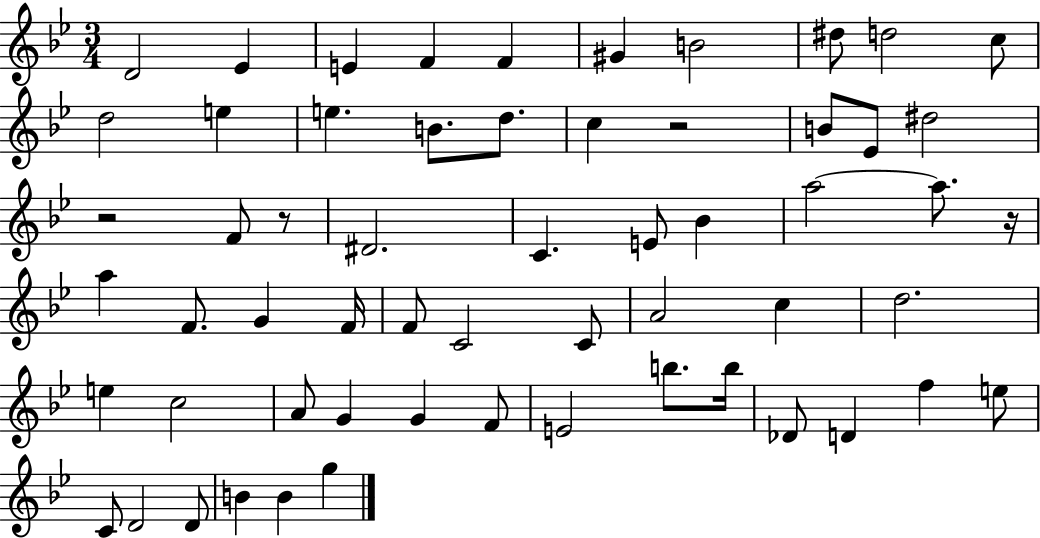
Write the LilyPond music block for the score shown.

{
  \clef treble
  \numericTimeSignature
  \time 3/4
  \key bes \major
  d'2 ees'4 | e'4 f'4 f'4 | gis'4 b'2 | dis''8 d''2 c''8 | \break d''2 e''4 | e''4. b'8. d''8. | c''4 r2 | b'8 ees'8 dis''2 | \break r2 f'8 r8 | dis'2. | c'4. e'8 bes'4 | a''2~ a''8. r16 | \break a''4 f'8. g'4 f'16 | f'8 c'2 c'8 | a'2 c''4 | d''2. | \break e''4 c''2 | a'8 g'4 g'4 f'8 | e'2 b''8. b''16 | des'8 d'4 f''4 e''8 | \break c'8 d'2 d'8 | b'4 b'4 g''4 | \bar "|."
}